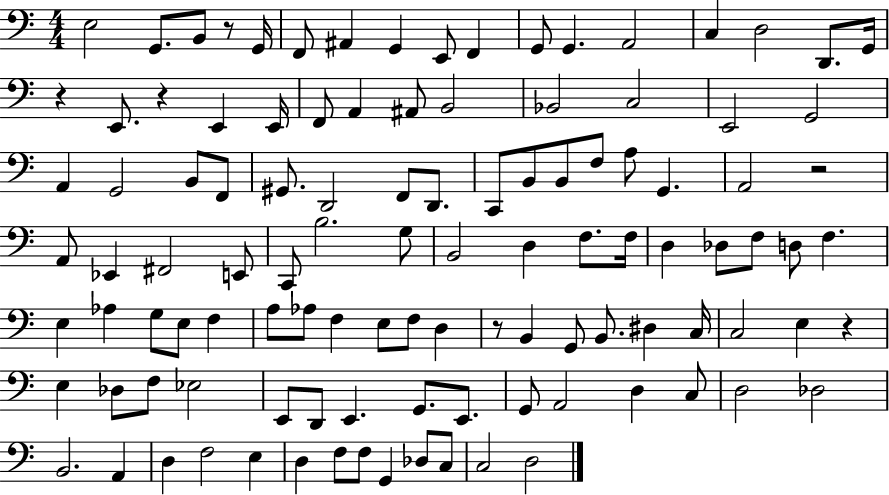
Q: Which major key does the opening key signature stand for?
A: C major